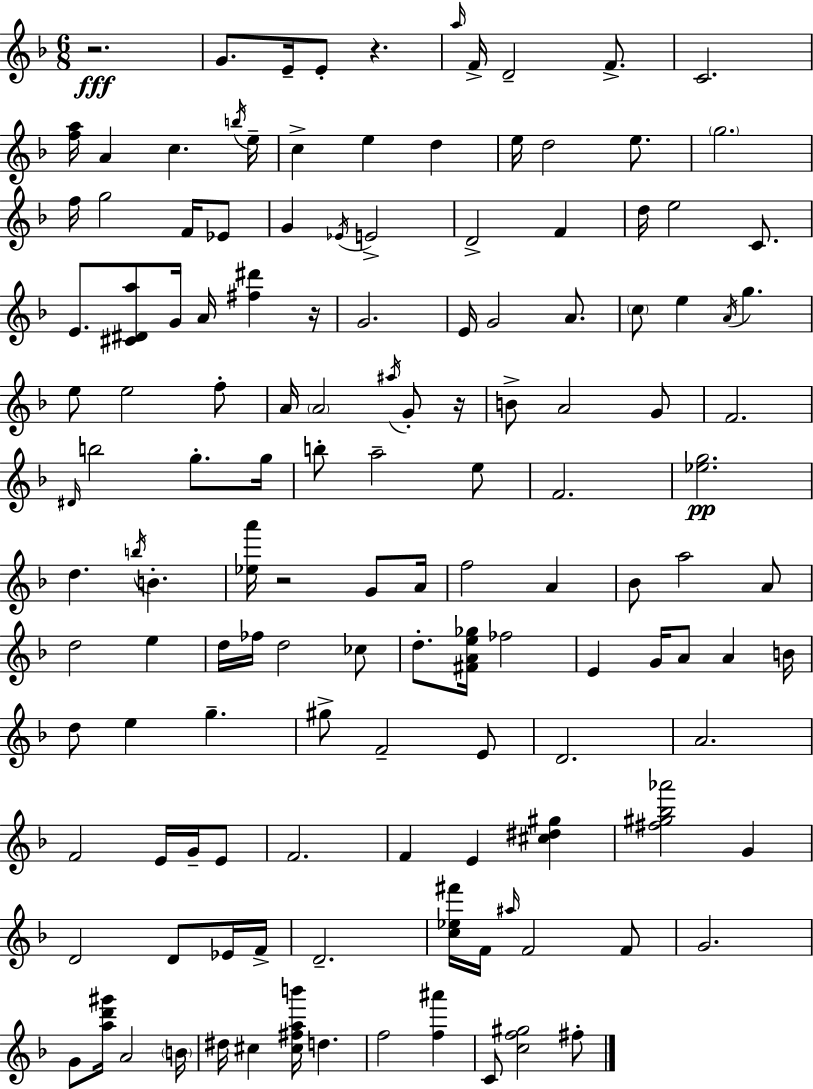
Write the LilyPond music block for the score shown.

{
  \clef treble
  \numericTimeSignature
  \time 6/8
  \key f \major
  r2.\fff | g'8. e'16-- e'8-. r4. | \grace { a''16 } f'16-> d'2-- f'8.-> | c'2. | \break <f'' a''>16 a'4 c''4. \acciaccatura { b''16 } e''16-- | c''4-> e''4 d''4 | e''16 d''2 e''8. | \parenthesize g''2. | \break f''16 g''2 f'16 ees'8 | g'4 \acciaccatura { ees'16 } e'2-> | d'2-> f'4 | d''16 e''2 c'8. | \break e'8. <cis' dis' a''>8 g'16 a'16 <fis'' dis'''>4 r16 | g'2. | e'16 g'2 a'8. | \parenthesize c''8 e''4 \acciaccatura { a'16 } g''4. | \break e''8 e''2 f''8-. | a'16 \parenthesize a'2 \acciaccatura { ais''16 } g'8-. r16 | b'8-> a'2 g'8 | f'2. | \break \grace { dis'16 } b''2 g''8.-. g''16 | b''8-. a''2-- e''8 | f'2. | <ees'' g''>2.\pp | \break d''4. \acciaccatura { b''16 } b'4.-. | <ees'' a'''>16 r2 g'8 a'16 | f''2 a'4 | bes'8 a''2 a'8 | \break d''2 e''4 | d''16 fes''16 d''2 ces''8 | d''8.-. <fis' a' e'' ges''>16 fes''2 | e'4 g'16 a'8 a'4 b'16 | \break d''8 e''4 g''4.-- | gis''8-> f'2-- e'8 | d'2. | a'2. | \break f'2 e'16 g'16-- e'8 | f'2. | f'4 e'4 <cis'' dis'' gis''>4 | <fis'' gis'' bes'' aes'''>2 g'4 | \break d'2 d'8 ees'16 f'16-> | d'2.-- | <c'' ees'' fis'''>16 f'16 \grace { ais''16 } f'2 f'8 | g'2. | \break g'8 <a'' d''' gis'''>16 a'2 \parenthesize b'16 | dis''16 cis''4 <cis'' fis'' a'' b'''>16 d''4. | f''2 <f'' ais'''>4 | c'8 <c'' f'' gis''>2 fis''8-. | \break \bar "|."
}